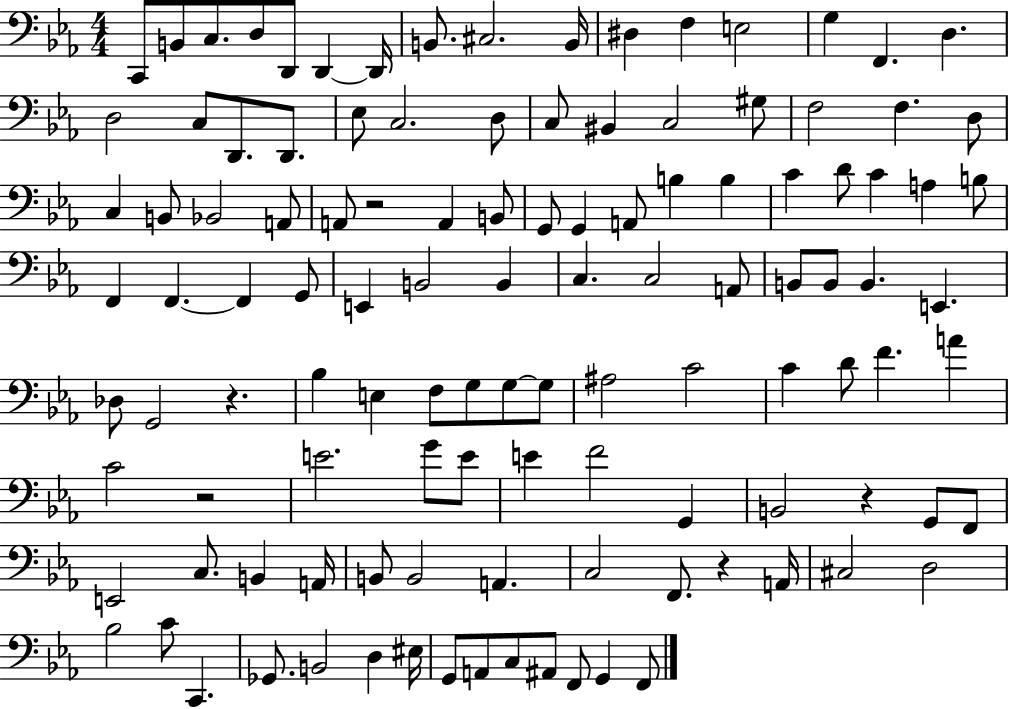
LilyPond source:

{
  \clef bass
  \numericTimeSignature
  \time 4/4
  \key ees \major
  c,8 b,8 c8. d8 d,8 d,4~ d,16 | b,8. cis2. b,16 | dis4 f4 e2 | g4 f,4. d4. | \break d2 c8 d,8. d,8. | ees8 c2. d8 | c8 bis,4 c2 gis8 | f2 f4. d8 | \break c4 b,8 bes,2 a,8 | a,8 r2 a,4 b,8 | g,8 g,4 a,8 b4 b4 | c'4 d'8 c'4 a4 b8 | \break f,4 f,4.~ f,4 g,8 | e,4 b,2 b,4 | c4. c2 a,8 | b,8 b,8 b,4. e,4. | \break des8 g,2 r4. | bes4 e4 f8 g8 g8~ g8 | ais2 c'2 | c'4 d'8 f'4. a'4 | \break c'2 r2 | e'2. g'8 e'8 | e'4 f'2 g,4 | b,2 r4 g,8 f,8 | \break e,2 c8. b,4 a,16 | b,8 b,2 a,4. | c2 f,8. r4 a,16 | cis2 d2 | \break bes2 c'8 c,4. | ges,8. b,2 d4 eis16 | g,8 a,8 c8 ais,8 f,8 g,4 f,8 | \bar "|."
}